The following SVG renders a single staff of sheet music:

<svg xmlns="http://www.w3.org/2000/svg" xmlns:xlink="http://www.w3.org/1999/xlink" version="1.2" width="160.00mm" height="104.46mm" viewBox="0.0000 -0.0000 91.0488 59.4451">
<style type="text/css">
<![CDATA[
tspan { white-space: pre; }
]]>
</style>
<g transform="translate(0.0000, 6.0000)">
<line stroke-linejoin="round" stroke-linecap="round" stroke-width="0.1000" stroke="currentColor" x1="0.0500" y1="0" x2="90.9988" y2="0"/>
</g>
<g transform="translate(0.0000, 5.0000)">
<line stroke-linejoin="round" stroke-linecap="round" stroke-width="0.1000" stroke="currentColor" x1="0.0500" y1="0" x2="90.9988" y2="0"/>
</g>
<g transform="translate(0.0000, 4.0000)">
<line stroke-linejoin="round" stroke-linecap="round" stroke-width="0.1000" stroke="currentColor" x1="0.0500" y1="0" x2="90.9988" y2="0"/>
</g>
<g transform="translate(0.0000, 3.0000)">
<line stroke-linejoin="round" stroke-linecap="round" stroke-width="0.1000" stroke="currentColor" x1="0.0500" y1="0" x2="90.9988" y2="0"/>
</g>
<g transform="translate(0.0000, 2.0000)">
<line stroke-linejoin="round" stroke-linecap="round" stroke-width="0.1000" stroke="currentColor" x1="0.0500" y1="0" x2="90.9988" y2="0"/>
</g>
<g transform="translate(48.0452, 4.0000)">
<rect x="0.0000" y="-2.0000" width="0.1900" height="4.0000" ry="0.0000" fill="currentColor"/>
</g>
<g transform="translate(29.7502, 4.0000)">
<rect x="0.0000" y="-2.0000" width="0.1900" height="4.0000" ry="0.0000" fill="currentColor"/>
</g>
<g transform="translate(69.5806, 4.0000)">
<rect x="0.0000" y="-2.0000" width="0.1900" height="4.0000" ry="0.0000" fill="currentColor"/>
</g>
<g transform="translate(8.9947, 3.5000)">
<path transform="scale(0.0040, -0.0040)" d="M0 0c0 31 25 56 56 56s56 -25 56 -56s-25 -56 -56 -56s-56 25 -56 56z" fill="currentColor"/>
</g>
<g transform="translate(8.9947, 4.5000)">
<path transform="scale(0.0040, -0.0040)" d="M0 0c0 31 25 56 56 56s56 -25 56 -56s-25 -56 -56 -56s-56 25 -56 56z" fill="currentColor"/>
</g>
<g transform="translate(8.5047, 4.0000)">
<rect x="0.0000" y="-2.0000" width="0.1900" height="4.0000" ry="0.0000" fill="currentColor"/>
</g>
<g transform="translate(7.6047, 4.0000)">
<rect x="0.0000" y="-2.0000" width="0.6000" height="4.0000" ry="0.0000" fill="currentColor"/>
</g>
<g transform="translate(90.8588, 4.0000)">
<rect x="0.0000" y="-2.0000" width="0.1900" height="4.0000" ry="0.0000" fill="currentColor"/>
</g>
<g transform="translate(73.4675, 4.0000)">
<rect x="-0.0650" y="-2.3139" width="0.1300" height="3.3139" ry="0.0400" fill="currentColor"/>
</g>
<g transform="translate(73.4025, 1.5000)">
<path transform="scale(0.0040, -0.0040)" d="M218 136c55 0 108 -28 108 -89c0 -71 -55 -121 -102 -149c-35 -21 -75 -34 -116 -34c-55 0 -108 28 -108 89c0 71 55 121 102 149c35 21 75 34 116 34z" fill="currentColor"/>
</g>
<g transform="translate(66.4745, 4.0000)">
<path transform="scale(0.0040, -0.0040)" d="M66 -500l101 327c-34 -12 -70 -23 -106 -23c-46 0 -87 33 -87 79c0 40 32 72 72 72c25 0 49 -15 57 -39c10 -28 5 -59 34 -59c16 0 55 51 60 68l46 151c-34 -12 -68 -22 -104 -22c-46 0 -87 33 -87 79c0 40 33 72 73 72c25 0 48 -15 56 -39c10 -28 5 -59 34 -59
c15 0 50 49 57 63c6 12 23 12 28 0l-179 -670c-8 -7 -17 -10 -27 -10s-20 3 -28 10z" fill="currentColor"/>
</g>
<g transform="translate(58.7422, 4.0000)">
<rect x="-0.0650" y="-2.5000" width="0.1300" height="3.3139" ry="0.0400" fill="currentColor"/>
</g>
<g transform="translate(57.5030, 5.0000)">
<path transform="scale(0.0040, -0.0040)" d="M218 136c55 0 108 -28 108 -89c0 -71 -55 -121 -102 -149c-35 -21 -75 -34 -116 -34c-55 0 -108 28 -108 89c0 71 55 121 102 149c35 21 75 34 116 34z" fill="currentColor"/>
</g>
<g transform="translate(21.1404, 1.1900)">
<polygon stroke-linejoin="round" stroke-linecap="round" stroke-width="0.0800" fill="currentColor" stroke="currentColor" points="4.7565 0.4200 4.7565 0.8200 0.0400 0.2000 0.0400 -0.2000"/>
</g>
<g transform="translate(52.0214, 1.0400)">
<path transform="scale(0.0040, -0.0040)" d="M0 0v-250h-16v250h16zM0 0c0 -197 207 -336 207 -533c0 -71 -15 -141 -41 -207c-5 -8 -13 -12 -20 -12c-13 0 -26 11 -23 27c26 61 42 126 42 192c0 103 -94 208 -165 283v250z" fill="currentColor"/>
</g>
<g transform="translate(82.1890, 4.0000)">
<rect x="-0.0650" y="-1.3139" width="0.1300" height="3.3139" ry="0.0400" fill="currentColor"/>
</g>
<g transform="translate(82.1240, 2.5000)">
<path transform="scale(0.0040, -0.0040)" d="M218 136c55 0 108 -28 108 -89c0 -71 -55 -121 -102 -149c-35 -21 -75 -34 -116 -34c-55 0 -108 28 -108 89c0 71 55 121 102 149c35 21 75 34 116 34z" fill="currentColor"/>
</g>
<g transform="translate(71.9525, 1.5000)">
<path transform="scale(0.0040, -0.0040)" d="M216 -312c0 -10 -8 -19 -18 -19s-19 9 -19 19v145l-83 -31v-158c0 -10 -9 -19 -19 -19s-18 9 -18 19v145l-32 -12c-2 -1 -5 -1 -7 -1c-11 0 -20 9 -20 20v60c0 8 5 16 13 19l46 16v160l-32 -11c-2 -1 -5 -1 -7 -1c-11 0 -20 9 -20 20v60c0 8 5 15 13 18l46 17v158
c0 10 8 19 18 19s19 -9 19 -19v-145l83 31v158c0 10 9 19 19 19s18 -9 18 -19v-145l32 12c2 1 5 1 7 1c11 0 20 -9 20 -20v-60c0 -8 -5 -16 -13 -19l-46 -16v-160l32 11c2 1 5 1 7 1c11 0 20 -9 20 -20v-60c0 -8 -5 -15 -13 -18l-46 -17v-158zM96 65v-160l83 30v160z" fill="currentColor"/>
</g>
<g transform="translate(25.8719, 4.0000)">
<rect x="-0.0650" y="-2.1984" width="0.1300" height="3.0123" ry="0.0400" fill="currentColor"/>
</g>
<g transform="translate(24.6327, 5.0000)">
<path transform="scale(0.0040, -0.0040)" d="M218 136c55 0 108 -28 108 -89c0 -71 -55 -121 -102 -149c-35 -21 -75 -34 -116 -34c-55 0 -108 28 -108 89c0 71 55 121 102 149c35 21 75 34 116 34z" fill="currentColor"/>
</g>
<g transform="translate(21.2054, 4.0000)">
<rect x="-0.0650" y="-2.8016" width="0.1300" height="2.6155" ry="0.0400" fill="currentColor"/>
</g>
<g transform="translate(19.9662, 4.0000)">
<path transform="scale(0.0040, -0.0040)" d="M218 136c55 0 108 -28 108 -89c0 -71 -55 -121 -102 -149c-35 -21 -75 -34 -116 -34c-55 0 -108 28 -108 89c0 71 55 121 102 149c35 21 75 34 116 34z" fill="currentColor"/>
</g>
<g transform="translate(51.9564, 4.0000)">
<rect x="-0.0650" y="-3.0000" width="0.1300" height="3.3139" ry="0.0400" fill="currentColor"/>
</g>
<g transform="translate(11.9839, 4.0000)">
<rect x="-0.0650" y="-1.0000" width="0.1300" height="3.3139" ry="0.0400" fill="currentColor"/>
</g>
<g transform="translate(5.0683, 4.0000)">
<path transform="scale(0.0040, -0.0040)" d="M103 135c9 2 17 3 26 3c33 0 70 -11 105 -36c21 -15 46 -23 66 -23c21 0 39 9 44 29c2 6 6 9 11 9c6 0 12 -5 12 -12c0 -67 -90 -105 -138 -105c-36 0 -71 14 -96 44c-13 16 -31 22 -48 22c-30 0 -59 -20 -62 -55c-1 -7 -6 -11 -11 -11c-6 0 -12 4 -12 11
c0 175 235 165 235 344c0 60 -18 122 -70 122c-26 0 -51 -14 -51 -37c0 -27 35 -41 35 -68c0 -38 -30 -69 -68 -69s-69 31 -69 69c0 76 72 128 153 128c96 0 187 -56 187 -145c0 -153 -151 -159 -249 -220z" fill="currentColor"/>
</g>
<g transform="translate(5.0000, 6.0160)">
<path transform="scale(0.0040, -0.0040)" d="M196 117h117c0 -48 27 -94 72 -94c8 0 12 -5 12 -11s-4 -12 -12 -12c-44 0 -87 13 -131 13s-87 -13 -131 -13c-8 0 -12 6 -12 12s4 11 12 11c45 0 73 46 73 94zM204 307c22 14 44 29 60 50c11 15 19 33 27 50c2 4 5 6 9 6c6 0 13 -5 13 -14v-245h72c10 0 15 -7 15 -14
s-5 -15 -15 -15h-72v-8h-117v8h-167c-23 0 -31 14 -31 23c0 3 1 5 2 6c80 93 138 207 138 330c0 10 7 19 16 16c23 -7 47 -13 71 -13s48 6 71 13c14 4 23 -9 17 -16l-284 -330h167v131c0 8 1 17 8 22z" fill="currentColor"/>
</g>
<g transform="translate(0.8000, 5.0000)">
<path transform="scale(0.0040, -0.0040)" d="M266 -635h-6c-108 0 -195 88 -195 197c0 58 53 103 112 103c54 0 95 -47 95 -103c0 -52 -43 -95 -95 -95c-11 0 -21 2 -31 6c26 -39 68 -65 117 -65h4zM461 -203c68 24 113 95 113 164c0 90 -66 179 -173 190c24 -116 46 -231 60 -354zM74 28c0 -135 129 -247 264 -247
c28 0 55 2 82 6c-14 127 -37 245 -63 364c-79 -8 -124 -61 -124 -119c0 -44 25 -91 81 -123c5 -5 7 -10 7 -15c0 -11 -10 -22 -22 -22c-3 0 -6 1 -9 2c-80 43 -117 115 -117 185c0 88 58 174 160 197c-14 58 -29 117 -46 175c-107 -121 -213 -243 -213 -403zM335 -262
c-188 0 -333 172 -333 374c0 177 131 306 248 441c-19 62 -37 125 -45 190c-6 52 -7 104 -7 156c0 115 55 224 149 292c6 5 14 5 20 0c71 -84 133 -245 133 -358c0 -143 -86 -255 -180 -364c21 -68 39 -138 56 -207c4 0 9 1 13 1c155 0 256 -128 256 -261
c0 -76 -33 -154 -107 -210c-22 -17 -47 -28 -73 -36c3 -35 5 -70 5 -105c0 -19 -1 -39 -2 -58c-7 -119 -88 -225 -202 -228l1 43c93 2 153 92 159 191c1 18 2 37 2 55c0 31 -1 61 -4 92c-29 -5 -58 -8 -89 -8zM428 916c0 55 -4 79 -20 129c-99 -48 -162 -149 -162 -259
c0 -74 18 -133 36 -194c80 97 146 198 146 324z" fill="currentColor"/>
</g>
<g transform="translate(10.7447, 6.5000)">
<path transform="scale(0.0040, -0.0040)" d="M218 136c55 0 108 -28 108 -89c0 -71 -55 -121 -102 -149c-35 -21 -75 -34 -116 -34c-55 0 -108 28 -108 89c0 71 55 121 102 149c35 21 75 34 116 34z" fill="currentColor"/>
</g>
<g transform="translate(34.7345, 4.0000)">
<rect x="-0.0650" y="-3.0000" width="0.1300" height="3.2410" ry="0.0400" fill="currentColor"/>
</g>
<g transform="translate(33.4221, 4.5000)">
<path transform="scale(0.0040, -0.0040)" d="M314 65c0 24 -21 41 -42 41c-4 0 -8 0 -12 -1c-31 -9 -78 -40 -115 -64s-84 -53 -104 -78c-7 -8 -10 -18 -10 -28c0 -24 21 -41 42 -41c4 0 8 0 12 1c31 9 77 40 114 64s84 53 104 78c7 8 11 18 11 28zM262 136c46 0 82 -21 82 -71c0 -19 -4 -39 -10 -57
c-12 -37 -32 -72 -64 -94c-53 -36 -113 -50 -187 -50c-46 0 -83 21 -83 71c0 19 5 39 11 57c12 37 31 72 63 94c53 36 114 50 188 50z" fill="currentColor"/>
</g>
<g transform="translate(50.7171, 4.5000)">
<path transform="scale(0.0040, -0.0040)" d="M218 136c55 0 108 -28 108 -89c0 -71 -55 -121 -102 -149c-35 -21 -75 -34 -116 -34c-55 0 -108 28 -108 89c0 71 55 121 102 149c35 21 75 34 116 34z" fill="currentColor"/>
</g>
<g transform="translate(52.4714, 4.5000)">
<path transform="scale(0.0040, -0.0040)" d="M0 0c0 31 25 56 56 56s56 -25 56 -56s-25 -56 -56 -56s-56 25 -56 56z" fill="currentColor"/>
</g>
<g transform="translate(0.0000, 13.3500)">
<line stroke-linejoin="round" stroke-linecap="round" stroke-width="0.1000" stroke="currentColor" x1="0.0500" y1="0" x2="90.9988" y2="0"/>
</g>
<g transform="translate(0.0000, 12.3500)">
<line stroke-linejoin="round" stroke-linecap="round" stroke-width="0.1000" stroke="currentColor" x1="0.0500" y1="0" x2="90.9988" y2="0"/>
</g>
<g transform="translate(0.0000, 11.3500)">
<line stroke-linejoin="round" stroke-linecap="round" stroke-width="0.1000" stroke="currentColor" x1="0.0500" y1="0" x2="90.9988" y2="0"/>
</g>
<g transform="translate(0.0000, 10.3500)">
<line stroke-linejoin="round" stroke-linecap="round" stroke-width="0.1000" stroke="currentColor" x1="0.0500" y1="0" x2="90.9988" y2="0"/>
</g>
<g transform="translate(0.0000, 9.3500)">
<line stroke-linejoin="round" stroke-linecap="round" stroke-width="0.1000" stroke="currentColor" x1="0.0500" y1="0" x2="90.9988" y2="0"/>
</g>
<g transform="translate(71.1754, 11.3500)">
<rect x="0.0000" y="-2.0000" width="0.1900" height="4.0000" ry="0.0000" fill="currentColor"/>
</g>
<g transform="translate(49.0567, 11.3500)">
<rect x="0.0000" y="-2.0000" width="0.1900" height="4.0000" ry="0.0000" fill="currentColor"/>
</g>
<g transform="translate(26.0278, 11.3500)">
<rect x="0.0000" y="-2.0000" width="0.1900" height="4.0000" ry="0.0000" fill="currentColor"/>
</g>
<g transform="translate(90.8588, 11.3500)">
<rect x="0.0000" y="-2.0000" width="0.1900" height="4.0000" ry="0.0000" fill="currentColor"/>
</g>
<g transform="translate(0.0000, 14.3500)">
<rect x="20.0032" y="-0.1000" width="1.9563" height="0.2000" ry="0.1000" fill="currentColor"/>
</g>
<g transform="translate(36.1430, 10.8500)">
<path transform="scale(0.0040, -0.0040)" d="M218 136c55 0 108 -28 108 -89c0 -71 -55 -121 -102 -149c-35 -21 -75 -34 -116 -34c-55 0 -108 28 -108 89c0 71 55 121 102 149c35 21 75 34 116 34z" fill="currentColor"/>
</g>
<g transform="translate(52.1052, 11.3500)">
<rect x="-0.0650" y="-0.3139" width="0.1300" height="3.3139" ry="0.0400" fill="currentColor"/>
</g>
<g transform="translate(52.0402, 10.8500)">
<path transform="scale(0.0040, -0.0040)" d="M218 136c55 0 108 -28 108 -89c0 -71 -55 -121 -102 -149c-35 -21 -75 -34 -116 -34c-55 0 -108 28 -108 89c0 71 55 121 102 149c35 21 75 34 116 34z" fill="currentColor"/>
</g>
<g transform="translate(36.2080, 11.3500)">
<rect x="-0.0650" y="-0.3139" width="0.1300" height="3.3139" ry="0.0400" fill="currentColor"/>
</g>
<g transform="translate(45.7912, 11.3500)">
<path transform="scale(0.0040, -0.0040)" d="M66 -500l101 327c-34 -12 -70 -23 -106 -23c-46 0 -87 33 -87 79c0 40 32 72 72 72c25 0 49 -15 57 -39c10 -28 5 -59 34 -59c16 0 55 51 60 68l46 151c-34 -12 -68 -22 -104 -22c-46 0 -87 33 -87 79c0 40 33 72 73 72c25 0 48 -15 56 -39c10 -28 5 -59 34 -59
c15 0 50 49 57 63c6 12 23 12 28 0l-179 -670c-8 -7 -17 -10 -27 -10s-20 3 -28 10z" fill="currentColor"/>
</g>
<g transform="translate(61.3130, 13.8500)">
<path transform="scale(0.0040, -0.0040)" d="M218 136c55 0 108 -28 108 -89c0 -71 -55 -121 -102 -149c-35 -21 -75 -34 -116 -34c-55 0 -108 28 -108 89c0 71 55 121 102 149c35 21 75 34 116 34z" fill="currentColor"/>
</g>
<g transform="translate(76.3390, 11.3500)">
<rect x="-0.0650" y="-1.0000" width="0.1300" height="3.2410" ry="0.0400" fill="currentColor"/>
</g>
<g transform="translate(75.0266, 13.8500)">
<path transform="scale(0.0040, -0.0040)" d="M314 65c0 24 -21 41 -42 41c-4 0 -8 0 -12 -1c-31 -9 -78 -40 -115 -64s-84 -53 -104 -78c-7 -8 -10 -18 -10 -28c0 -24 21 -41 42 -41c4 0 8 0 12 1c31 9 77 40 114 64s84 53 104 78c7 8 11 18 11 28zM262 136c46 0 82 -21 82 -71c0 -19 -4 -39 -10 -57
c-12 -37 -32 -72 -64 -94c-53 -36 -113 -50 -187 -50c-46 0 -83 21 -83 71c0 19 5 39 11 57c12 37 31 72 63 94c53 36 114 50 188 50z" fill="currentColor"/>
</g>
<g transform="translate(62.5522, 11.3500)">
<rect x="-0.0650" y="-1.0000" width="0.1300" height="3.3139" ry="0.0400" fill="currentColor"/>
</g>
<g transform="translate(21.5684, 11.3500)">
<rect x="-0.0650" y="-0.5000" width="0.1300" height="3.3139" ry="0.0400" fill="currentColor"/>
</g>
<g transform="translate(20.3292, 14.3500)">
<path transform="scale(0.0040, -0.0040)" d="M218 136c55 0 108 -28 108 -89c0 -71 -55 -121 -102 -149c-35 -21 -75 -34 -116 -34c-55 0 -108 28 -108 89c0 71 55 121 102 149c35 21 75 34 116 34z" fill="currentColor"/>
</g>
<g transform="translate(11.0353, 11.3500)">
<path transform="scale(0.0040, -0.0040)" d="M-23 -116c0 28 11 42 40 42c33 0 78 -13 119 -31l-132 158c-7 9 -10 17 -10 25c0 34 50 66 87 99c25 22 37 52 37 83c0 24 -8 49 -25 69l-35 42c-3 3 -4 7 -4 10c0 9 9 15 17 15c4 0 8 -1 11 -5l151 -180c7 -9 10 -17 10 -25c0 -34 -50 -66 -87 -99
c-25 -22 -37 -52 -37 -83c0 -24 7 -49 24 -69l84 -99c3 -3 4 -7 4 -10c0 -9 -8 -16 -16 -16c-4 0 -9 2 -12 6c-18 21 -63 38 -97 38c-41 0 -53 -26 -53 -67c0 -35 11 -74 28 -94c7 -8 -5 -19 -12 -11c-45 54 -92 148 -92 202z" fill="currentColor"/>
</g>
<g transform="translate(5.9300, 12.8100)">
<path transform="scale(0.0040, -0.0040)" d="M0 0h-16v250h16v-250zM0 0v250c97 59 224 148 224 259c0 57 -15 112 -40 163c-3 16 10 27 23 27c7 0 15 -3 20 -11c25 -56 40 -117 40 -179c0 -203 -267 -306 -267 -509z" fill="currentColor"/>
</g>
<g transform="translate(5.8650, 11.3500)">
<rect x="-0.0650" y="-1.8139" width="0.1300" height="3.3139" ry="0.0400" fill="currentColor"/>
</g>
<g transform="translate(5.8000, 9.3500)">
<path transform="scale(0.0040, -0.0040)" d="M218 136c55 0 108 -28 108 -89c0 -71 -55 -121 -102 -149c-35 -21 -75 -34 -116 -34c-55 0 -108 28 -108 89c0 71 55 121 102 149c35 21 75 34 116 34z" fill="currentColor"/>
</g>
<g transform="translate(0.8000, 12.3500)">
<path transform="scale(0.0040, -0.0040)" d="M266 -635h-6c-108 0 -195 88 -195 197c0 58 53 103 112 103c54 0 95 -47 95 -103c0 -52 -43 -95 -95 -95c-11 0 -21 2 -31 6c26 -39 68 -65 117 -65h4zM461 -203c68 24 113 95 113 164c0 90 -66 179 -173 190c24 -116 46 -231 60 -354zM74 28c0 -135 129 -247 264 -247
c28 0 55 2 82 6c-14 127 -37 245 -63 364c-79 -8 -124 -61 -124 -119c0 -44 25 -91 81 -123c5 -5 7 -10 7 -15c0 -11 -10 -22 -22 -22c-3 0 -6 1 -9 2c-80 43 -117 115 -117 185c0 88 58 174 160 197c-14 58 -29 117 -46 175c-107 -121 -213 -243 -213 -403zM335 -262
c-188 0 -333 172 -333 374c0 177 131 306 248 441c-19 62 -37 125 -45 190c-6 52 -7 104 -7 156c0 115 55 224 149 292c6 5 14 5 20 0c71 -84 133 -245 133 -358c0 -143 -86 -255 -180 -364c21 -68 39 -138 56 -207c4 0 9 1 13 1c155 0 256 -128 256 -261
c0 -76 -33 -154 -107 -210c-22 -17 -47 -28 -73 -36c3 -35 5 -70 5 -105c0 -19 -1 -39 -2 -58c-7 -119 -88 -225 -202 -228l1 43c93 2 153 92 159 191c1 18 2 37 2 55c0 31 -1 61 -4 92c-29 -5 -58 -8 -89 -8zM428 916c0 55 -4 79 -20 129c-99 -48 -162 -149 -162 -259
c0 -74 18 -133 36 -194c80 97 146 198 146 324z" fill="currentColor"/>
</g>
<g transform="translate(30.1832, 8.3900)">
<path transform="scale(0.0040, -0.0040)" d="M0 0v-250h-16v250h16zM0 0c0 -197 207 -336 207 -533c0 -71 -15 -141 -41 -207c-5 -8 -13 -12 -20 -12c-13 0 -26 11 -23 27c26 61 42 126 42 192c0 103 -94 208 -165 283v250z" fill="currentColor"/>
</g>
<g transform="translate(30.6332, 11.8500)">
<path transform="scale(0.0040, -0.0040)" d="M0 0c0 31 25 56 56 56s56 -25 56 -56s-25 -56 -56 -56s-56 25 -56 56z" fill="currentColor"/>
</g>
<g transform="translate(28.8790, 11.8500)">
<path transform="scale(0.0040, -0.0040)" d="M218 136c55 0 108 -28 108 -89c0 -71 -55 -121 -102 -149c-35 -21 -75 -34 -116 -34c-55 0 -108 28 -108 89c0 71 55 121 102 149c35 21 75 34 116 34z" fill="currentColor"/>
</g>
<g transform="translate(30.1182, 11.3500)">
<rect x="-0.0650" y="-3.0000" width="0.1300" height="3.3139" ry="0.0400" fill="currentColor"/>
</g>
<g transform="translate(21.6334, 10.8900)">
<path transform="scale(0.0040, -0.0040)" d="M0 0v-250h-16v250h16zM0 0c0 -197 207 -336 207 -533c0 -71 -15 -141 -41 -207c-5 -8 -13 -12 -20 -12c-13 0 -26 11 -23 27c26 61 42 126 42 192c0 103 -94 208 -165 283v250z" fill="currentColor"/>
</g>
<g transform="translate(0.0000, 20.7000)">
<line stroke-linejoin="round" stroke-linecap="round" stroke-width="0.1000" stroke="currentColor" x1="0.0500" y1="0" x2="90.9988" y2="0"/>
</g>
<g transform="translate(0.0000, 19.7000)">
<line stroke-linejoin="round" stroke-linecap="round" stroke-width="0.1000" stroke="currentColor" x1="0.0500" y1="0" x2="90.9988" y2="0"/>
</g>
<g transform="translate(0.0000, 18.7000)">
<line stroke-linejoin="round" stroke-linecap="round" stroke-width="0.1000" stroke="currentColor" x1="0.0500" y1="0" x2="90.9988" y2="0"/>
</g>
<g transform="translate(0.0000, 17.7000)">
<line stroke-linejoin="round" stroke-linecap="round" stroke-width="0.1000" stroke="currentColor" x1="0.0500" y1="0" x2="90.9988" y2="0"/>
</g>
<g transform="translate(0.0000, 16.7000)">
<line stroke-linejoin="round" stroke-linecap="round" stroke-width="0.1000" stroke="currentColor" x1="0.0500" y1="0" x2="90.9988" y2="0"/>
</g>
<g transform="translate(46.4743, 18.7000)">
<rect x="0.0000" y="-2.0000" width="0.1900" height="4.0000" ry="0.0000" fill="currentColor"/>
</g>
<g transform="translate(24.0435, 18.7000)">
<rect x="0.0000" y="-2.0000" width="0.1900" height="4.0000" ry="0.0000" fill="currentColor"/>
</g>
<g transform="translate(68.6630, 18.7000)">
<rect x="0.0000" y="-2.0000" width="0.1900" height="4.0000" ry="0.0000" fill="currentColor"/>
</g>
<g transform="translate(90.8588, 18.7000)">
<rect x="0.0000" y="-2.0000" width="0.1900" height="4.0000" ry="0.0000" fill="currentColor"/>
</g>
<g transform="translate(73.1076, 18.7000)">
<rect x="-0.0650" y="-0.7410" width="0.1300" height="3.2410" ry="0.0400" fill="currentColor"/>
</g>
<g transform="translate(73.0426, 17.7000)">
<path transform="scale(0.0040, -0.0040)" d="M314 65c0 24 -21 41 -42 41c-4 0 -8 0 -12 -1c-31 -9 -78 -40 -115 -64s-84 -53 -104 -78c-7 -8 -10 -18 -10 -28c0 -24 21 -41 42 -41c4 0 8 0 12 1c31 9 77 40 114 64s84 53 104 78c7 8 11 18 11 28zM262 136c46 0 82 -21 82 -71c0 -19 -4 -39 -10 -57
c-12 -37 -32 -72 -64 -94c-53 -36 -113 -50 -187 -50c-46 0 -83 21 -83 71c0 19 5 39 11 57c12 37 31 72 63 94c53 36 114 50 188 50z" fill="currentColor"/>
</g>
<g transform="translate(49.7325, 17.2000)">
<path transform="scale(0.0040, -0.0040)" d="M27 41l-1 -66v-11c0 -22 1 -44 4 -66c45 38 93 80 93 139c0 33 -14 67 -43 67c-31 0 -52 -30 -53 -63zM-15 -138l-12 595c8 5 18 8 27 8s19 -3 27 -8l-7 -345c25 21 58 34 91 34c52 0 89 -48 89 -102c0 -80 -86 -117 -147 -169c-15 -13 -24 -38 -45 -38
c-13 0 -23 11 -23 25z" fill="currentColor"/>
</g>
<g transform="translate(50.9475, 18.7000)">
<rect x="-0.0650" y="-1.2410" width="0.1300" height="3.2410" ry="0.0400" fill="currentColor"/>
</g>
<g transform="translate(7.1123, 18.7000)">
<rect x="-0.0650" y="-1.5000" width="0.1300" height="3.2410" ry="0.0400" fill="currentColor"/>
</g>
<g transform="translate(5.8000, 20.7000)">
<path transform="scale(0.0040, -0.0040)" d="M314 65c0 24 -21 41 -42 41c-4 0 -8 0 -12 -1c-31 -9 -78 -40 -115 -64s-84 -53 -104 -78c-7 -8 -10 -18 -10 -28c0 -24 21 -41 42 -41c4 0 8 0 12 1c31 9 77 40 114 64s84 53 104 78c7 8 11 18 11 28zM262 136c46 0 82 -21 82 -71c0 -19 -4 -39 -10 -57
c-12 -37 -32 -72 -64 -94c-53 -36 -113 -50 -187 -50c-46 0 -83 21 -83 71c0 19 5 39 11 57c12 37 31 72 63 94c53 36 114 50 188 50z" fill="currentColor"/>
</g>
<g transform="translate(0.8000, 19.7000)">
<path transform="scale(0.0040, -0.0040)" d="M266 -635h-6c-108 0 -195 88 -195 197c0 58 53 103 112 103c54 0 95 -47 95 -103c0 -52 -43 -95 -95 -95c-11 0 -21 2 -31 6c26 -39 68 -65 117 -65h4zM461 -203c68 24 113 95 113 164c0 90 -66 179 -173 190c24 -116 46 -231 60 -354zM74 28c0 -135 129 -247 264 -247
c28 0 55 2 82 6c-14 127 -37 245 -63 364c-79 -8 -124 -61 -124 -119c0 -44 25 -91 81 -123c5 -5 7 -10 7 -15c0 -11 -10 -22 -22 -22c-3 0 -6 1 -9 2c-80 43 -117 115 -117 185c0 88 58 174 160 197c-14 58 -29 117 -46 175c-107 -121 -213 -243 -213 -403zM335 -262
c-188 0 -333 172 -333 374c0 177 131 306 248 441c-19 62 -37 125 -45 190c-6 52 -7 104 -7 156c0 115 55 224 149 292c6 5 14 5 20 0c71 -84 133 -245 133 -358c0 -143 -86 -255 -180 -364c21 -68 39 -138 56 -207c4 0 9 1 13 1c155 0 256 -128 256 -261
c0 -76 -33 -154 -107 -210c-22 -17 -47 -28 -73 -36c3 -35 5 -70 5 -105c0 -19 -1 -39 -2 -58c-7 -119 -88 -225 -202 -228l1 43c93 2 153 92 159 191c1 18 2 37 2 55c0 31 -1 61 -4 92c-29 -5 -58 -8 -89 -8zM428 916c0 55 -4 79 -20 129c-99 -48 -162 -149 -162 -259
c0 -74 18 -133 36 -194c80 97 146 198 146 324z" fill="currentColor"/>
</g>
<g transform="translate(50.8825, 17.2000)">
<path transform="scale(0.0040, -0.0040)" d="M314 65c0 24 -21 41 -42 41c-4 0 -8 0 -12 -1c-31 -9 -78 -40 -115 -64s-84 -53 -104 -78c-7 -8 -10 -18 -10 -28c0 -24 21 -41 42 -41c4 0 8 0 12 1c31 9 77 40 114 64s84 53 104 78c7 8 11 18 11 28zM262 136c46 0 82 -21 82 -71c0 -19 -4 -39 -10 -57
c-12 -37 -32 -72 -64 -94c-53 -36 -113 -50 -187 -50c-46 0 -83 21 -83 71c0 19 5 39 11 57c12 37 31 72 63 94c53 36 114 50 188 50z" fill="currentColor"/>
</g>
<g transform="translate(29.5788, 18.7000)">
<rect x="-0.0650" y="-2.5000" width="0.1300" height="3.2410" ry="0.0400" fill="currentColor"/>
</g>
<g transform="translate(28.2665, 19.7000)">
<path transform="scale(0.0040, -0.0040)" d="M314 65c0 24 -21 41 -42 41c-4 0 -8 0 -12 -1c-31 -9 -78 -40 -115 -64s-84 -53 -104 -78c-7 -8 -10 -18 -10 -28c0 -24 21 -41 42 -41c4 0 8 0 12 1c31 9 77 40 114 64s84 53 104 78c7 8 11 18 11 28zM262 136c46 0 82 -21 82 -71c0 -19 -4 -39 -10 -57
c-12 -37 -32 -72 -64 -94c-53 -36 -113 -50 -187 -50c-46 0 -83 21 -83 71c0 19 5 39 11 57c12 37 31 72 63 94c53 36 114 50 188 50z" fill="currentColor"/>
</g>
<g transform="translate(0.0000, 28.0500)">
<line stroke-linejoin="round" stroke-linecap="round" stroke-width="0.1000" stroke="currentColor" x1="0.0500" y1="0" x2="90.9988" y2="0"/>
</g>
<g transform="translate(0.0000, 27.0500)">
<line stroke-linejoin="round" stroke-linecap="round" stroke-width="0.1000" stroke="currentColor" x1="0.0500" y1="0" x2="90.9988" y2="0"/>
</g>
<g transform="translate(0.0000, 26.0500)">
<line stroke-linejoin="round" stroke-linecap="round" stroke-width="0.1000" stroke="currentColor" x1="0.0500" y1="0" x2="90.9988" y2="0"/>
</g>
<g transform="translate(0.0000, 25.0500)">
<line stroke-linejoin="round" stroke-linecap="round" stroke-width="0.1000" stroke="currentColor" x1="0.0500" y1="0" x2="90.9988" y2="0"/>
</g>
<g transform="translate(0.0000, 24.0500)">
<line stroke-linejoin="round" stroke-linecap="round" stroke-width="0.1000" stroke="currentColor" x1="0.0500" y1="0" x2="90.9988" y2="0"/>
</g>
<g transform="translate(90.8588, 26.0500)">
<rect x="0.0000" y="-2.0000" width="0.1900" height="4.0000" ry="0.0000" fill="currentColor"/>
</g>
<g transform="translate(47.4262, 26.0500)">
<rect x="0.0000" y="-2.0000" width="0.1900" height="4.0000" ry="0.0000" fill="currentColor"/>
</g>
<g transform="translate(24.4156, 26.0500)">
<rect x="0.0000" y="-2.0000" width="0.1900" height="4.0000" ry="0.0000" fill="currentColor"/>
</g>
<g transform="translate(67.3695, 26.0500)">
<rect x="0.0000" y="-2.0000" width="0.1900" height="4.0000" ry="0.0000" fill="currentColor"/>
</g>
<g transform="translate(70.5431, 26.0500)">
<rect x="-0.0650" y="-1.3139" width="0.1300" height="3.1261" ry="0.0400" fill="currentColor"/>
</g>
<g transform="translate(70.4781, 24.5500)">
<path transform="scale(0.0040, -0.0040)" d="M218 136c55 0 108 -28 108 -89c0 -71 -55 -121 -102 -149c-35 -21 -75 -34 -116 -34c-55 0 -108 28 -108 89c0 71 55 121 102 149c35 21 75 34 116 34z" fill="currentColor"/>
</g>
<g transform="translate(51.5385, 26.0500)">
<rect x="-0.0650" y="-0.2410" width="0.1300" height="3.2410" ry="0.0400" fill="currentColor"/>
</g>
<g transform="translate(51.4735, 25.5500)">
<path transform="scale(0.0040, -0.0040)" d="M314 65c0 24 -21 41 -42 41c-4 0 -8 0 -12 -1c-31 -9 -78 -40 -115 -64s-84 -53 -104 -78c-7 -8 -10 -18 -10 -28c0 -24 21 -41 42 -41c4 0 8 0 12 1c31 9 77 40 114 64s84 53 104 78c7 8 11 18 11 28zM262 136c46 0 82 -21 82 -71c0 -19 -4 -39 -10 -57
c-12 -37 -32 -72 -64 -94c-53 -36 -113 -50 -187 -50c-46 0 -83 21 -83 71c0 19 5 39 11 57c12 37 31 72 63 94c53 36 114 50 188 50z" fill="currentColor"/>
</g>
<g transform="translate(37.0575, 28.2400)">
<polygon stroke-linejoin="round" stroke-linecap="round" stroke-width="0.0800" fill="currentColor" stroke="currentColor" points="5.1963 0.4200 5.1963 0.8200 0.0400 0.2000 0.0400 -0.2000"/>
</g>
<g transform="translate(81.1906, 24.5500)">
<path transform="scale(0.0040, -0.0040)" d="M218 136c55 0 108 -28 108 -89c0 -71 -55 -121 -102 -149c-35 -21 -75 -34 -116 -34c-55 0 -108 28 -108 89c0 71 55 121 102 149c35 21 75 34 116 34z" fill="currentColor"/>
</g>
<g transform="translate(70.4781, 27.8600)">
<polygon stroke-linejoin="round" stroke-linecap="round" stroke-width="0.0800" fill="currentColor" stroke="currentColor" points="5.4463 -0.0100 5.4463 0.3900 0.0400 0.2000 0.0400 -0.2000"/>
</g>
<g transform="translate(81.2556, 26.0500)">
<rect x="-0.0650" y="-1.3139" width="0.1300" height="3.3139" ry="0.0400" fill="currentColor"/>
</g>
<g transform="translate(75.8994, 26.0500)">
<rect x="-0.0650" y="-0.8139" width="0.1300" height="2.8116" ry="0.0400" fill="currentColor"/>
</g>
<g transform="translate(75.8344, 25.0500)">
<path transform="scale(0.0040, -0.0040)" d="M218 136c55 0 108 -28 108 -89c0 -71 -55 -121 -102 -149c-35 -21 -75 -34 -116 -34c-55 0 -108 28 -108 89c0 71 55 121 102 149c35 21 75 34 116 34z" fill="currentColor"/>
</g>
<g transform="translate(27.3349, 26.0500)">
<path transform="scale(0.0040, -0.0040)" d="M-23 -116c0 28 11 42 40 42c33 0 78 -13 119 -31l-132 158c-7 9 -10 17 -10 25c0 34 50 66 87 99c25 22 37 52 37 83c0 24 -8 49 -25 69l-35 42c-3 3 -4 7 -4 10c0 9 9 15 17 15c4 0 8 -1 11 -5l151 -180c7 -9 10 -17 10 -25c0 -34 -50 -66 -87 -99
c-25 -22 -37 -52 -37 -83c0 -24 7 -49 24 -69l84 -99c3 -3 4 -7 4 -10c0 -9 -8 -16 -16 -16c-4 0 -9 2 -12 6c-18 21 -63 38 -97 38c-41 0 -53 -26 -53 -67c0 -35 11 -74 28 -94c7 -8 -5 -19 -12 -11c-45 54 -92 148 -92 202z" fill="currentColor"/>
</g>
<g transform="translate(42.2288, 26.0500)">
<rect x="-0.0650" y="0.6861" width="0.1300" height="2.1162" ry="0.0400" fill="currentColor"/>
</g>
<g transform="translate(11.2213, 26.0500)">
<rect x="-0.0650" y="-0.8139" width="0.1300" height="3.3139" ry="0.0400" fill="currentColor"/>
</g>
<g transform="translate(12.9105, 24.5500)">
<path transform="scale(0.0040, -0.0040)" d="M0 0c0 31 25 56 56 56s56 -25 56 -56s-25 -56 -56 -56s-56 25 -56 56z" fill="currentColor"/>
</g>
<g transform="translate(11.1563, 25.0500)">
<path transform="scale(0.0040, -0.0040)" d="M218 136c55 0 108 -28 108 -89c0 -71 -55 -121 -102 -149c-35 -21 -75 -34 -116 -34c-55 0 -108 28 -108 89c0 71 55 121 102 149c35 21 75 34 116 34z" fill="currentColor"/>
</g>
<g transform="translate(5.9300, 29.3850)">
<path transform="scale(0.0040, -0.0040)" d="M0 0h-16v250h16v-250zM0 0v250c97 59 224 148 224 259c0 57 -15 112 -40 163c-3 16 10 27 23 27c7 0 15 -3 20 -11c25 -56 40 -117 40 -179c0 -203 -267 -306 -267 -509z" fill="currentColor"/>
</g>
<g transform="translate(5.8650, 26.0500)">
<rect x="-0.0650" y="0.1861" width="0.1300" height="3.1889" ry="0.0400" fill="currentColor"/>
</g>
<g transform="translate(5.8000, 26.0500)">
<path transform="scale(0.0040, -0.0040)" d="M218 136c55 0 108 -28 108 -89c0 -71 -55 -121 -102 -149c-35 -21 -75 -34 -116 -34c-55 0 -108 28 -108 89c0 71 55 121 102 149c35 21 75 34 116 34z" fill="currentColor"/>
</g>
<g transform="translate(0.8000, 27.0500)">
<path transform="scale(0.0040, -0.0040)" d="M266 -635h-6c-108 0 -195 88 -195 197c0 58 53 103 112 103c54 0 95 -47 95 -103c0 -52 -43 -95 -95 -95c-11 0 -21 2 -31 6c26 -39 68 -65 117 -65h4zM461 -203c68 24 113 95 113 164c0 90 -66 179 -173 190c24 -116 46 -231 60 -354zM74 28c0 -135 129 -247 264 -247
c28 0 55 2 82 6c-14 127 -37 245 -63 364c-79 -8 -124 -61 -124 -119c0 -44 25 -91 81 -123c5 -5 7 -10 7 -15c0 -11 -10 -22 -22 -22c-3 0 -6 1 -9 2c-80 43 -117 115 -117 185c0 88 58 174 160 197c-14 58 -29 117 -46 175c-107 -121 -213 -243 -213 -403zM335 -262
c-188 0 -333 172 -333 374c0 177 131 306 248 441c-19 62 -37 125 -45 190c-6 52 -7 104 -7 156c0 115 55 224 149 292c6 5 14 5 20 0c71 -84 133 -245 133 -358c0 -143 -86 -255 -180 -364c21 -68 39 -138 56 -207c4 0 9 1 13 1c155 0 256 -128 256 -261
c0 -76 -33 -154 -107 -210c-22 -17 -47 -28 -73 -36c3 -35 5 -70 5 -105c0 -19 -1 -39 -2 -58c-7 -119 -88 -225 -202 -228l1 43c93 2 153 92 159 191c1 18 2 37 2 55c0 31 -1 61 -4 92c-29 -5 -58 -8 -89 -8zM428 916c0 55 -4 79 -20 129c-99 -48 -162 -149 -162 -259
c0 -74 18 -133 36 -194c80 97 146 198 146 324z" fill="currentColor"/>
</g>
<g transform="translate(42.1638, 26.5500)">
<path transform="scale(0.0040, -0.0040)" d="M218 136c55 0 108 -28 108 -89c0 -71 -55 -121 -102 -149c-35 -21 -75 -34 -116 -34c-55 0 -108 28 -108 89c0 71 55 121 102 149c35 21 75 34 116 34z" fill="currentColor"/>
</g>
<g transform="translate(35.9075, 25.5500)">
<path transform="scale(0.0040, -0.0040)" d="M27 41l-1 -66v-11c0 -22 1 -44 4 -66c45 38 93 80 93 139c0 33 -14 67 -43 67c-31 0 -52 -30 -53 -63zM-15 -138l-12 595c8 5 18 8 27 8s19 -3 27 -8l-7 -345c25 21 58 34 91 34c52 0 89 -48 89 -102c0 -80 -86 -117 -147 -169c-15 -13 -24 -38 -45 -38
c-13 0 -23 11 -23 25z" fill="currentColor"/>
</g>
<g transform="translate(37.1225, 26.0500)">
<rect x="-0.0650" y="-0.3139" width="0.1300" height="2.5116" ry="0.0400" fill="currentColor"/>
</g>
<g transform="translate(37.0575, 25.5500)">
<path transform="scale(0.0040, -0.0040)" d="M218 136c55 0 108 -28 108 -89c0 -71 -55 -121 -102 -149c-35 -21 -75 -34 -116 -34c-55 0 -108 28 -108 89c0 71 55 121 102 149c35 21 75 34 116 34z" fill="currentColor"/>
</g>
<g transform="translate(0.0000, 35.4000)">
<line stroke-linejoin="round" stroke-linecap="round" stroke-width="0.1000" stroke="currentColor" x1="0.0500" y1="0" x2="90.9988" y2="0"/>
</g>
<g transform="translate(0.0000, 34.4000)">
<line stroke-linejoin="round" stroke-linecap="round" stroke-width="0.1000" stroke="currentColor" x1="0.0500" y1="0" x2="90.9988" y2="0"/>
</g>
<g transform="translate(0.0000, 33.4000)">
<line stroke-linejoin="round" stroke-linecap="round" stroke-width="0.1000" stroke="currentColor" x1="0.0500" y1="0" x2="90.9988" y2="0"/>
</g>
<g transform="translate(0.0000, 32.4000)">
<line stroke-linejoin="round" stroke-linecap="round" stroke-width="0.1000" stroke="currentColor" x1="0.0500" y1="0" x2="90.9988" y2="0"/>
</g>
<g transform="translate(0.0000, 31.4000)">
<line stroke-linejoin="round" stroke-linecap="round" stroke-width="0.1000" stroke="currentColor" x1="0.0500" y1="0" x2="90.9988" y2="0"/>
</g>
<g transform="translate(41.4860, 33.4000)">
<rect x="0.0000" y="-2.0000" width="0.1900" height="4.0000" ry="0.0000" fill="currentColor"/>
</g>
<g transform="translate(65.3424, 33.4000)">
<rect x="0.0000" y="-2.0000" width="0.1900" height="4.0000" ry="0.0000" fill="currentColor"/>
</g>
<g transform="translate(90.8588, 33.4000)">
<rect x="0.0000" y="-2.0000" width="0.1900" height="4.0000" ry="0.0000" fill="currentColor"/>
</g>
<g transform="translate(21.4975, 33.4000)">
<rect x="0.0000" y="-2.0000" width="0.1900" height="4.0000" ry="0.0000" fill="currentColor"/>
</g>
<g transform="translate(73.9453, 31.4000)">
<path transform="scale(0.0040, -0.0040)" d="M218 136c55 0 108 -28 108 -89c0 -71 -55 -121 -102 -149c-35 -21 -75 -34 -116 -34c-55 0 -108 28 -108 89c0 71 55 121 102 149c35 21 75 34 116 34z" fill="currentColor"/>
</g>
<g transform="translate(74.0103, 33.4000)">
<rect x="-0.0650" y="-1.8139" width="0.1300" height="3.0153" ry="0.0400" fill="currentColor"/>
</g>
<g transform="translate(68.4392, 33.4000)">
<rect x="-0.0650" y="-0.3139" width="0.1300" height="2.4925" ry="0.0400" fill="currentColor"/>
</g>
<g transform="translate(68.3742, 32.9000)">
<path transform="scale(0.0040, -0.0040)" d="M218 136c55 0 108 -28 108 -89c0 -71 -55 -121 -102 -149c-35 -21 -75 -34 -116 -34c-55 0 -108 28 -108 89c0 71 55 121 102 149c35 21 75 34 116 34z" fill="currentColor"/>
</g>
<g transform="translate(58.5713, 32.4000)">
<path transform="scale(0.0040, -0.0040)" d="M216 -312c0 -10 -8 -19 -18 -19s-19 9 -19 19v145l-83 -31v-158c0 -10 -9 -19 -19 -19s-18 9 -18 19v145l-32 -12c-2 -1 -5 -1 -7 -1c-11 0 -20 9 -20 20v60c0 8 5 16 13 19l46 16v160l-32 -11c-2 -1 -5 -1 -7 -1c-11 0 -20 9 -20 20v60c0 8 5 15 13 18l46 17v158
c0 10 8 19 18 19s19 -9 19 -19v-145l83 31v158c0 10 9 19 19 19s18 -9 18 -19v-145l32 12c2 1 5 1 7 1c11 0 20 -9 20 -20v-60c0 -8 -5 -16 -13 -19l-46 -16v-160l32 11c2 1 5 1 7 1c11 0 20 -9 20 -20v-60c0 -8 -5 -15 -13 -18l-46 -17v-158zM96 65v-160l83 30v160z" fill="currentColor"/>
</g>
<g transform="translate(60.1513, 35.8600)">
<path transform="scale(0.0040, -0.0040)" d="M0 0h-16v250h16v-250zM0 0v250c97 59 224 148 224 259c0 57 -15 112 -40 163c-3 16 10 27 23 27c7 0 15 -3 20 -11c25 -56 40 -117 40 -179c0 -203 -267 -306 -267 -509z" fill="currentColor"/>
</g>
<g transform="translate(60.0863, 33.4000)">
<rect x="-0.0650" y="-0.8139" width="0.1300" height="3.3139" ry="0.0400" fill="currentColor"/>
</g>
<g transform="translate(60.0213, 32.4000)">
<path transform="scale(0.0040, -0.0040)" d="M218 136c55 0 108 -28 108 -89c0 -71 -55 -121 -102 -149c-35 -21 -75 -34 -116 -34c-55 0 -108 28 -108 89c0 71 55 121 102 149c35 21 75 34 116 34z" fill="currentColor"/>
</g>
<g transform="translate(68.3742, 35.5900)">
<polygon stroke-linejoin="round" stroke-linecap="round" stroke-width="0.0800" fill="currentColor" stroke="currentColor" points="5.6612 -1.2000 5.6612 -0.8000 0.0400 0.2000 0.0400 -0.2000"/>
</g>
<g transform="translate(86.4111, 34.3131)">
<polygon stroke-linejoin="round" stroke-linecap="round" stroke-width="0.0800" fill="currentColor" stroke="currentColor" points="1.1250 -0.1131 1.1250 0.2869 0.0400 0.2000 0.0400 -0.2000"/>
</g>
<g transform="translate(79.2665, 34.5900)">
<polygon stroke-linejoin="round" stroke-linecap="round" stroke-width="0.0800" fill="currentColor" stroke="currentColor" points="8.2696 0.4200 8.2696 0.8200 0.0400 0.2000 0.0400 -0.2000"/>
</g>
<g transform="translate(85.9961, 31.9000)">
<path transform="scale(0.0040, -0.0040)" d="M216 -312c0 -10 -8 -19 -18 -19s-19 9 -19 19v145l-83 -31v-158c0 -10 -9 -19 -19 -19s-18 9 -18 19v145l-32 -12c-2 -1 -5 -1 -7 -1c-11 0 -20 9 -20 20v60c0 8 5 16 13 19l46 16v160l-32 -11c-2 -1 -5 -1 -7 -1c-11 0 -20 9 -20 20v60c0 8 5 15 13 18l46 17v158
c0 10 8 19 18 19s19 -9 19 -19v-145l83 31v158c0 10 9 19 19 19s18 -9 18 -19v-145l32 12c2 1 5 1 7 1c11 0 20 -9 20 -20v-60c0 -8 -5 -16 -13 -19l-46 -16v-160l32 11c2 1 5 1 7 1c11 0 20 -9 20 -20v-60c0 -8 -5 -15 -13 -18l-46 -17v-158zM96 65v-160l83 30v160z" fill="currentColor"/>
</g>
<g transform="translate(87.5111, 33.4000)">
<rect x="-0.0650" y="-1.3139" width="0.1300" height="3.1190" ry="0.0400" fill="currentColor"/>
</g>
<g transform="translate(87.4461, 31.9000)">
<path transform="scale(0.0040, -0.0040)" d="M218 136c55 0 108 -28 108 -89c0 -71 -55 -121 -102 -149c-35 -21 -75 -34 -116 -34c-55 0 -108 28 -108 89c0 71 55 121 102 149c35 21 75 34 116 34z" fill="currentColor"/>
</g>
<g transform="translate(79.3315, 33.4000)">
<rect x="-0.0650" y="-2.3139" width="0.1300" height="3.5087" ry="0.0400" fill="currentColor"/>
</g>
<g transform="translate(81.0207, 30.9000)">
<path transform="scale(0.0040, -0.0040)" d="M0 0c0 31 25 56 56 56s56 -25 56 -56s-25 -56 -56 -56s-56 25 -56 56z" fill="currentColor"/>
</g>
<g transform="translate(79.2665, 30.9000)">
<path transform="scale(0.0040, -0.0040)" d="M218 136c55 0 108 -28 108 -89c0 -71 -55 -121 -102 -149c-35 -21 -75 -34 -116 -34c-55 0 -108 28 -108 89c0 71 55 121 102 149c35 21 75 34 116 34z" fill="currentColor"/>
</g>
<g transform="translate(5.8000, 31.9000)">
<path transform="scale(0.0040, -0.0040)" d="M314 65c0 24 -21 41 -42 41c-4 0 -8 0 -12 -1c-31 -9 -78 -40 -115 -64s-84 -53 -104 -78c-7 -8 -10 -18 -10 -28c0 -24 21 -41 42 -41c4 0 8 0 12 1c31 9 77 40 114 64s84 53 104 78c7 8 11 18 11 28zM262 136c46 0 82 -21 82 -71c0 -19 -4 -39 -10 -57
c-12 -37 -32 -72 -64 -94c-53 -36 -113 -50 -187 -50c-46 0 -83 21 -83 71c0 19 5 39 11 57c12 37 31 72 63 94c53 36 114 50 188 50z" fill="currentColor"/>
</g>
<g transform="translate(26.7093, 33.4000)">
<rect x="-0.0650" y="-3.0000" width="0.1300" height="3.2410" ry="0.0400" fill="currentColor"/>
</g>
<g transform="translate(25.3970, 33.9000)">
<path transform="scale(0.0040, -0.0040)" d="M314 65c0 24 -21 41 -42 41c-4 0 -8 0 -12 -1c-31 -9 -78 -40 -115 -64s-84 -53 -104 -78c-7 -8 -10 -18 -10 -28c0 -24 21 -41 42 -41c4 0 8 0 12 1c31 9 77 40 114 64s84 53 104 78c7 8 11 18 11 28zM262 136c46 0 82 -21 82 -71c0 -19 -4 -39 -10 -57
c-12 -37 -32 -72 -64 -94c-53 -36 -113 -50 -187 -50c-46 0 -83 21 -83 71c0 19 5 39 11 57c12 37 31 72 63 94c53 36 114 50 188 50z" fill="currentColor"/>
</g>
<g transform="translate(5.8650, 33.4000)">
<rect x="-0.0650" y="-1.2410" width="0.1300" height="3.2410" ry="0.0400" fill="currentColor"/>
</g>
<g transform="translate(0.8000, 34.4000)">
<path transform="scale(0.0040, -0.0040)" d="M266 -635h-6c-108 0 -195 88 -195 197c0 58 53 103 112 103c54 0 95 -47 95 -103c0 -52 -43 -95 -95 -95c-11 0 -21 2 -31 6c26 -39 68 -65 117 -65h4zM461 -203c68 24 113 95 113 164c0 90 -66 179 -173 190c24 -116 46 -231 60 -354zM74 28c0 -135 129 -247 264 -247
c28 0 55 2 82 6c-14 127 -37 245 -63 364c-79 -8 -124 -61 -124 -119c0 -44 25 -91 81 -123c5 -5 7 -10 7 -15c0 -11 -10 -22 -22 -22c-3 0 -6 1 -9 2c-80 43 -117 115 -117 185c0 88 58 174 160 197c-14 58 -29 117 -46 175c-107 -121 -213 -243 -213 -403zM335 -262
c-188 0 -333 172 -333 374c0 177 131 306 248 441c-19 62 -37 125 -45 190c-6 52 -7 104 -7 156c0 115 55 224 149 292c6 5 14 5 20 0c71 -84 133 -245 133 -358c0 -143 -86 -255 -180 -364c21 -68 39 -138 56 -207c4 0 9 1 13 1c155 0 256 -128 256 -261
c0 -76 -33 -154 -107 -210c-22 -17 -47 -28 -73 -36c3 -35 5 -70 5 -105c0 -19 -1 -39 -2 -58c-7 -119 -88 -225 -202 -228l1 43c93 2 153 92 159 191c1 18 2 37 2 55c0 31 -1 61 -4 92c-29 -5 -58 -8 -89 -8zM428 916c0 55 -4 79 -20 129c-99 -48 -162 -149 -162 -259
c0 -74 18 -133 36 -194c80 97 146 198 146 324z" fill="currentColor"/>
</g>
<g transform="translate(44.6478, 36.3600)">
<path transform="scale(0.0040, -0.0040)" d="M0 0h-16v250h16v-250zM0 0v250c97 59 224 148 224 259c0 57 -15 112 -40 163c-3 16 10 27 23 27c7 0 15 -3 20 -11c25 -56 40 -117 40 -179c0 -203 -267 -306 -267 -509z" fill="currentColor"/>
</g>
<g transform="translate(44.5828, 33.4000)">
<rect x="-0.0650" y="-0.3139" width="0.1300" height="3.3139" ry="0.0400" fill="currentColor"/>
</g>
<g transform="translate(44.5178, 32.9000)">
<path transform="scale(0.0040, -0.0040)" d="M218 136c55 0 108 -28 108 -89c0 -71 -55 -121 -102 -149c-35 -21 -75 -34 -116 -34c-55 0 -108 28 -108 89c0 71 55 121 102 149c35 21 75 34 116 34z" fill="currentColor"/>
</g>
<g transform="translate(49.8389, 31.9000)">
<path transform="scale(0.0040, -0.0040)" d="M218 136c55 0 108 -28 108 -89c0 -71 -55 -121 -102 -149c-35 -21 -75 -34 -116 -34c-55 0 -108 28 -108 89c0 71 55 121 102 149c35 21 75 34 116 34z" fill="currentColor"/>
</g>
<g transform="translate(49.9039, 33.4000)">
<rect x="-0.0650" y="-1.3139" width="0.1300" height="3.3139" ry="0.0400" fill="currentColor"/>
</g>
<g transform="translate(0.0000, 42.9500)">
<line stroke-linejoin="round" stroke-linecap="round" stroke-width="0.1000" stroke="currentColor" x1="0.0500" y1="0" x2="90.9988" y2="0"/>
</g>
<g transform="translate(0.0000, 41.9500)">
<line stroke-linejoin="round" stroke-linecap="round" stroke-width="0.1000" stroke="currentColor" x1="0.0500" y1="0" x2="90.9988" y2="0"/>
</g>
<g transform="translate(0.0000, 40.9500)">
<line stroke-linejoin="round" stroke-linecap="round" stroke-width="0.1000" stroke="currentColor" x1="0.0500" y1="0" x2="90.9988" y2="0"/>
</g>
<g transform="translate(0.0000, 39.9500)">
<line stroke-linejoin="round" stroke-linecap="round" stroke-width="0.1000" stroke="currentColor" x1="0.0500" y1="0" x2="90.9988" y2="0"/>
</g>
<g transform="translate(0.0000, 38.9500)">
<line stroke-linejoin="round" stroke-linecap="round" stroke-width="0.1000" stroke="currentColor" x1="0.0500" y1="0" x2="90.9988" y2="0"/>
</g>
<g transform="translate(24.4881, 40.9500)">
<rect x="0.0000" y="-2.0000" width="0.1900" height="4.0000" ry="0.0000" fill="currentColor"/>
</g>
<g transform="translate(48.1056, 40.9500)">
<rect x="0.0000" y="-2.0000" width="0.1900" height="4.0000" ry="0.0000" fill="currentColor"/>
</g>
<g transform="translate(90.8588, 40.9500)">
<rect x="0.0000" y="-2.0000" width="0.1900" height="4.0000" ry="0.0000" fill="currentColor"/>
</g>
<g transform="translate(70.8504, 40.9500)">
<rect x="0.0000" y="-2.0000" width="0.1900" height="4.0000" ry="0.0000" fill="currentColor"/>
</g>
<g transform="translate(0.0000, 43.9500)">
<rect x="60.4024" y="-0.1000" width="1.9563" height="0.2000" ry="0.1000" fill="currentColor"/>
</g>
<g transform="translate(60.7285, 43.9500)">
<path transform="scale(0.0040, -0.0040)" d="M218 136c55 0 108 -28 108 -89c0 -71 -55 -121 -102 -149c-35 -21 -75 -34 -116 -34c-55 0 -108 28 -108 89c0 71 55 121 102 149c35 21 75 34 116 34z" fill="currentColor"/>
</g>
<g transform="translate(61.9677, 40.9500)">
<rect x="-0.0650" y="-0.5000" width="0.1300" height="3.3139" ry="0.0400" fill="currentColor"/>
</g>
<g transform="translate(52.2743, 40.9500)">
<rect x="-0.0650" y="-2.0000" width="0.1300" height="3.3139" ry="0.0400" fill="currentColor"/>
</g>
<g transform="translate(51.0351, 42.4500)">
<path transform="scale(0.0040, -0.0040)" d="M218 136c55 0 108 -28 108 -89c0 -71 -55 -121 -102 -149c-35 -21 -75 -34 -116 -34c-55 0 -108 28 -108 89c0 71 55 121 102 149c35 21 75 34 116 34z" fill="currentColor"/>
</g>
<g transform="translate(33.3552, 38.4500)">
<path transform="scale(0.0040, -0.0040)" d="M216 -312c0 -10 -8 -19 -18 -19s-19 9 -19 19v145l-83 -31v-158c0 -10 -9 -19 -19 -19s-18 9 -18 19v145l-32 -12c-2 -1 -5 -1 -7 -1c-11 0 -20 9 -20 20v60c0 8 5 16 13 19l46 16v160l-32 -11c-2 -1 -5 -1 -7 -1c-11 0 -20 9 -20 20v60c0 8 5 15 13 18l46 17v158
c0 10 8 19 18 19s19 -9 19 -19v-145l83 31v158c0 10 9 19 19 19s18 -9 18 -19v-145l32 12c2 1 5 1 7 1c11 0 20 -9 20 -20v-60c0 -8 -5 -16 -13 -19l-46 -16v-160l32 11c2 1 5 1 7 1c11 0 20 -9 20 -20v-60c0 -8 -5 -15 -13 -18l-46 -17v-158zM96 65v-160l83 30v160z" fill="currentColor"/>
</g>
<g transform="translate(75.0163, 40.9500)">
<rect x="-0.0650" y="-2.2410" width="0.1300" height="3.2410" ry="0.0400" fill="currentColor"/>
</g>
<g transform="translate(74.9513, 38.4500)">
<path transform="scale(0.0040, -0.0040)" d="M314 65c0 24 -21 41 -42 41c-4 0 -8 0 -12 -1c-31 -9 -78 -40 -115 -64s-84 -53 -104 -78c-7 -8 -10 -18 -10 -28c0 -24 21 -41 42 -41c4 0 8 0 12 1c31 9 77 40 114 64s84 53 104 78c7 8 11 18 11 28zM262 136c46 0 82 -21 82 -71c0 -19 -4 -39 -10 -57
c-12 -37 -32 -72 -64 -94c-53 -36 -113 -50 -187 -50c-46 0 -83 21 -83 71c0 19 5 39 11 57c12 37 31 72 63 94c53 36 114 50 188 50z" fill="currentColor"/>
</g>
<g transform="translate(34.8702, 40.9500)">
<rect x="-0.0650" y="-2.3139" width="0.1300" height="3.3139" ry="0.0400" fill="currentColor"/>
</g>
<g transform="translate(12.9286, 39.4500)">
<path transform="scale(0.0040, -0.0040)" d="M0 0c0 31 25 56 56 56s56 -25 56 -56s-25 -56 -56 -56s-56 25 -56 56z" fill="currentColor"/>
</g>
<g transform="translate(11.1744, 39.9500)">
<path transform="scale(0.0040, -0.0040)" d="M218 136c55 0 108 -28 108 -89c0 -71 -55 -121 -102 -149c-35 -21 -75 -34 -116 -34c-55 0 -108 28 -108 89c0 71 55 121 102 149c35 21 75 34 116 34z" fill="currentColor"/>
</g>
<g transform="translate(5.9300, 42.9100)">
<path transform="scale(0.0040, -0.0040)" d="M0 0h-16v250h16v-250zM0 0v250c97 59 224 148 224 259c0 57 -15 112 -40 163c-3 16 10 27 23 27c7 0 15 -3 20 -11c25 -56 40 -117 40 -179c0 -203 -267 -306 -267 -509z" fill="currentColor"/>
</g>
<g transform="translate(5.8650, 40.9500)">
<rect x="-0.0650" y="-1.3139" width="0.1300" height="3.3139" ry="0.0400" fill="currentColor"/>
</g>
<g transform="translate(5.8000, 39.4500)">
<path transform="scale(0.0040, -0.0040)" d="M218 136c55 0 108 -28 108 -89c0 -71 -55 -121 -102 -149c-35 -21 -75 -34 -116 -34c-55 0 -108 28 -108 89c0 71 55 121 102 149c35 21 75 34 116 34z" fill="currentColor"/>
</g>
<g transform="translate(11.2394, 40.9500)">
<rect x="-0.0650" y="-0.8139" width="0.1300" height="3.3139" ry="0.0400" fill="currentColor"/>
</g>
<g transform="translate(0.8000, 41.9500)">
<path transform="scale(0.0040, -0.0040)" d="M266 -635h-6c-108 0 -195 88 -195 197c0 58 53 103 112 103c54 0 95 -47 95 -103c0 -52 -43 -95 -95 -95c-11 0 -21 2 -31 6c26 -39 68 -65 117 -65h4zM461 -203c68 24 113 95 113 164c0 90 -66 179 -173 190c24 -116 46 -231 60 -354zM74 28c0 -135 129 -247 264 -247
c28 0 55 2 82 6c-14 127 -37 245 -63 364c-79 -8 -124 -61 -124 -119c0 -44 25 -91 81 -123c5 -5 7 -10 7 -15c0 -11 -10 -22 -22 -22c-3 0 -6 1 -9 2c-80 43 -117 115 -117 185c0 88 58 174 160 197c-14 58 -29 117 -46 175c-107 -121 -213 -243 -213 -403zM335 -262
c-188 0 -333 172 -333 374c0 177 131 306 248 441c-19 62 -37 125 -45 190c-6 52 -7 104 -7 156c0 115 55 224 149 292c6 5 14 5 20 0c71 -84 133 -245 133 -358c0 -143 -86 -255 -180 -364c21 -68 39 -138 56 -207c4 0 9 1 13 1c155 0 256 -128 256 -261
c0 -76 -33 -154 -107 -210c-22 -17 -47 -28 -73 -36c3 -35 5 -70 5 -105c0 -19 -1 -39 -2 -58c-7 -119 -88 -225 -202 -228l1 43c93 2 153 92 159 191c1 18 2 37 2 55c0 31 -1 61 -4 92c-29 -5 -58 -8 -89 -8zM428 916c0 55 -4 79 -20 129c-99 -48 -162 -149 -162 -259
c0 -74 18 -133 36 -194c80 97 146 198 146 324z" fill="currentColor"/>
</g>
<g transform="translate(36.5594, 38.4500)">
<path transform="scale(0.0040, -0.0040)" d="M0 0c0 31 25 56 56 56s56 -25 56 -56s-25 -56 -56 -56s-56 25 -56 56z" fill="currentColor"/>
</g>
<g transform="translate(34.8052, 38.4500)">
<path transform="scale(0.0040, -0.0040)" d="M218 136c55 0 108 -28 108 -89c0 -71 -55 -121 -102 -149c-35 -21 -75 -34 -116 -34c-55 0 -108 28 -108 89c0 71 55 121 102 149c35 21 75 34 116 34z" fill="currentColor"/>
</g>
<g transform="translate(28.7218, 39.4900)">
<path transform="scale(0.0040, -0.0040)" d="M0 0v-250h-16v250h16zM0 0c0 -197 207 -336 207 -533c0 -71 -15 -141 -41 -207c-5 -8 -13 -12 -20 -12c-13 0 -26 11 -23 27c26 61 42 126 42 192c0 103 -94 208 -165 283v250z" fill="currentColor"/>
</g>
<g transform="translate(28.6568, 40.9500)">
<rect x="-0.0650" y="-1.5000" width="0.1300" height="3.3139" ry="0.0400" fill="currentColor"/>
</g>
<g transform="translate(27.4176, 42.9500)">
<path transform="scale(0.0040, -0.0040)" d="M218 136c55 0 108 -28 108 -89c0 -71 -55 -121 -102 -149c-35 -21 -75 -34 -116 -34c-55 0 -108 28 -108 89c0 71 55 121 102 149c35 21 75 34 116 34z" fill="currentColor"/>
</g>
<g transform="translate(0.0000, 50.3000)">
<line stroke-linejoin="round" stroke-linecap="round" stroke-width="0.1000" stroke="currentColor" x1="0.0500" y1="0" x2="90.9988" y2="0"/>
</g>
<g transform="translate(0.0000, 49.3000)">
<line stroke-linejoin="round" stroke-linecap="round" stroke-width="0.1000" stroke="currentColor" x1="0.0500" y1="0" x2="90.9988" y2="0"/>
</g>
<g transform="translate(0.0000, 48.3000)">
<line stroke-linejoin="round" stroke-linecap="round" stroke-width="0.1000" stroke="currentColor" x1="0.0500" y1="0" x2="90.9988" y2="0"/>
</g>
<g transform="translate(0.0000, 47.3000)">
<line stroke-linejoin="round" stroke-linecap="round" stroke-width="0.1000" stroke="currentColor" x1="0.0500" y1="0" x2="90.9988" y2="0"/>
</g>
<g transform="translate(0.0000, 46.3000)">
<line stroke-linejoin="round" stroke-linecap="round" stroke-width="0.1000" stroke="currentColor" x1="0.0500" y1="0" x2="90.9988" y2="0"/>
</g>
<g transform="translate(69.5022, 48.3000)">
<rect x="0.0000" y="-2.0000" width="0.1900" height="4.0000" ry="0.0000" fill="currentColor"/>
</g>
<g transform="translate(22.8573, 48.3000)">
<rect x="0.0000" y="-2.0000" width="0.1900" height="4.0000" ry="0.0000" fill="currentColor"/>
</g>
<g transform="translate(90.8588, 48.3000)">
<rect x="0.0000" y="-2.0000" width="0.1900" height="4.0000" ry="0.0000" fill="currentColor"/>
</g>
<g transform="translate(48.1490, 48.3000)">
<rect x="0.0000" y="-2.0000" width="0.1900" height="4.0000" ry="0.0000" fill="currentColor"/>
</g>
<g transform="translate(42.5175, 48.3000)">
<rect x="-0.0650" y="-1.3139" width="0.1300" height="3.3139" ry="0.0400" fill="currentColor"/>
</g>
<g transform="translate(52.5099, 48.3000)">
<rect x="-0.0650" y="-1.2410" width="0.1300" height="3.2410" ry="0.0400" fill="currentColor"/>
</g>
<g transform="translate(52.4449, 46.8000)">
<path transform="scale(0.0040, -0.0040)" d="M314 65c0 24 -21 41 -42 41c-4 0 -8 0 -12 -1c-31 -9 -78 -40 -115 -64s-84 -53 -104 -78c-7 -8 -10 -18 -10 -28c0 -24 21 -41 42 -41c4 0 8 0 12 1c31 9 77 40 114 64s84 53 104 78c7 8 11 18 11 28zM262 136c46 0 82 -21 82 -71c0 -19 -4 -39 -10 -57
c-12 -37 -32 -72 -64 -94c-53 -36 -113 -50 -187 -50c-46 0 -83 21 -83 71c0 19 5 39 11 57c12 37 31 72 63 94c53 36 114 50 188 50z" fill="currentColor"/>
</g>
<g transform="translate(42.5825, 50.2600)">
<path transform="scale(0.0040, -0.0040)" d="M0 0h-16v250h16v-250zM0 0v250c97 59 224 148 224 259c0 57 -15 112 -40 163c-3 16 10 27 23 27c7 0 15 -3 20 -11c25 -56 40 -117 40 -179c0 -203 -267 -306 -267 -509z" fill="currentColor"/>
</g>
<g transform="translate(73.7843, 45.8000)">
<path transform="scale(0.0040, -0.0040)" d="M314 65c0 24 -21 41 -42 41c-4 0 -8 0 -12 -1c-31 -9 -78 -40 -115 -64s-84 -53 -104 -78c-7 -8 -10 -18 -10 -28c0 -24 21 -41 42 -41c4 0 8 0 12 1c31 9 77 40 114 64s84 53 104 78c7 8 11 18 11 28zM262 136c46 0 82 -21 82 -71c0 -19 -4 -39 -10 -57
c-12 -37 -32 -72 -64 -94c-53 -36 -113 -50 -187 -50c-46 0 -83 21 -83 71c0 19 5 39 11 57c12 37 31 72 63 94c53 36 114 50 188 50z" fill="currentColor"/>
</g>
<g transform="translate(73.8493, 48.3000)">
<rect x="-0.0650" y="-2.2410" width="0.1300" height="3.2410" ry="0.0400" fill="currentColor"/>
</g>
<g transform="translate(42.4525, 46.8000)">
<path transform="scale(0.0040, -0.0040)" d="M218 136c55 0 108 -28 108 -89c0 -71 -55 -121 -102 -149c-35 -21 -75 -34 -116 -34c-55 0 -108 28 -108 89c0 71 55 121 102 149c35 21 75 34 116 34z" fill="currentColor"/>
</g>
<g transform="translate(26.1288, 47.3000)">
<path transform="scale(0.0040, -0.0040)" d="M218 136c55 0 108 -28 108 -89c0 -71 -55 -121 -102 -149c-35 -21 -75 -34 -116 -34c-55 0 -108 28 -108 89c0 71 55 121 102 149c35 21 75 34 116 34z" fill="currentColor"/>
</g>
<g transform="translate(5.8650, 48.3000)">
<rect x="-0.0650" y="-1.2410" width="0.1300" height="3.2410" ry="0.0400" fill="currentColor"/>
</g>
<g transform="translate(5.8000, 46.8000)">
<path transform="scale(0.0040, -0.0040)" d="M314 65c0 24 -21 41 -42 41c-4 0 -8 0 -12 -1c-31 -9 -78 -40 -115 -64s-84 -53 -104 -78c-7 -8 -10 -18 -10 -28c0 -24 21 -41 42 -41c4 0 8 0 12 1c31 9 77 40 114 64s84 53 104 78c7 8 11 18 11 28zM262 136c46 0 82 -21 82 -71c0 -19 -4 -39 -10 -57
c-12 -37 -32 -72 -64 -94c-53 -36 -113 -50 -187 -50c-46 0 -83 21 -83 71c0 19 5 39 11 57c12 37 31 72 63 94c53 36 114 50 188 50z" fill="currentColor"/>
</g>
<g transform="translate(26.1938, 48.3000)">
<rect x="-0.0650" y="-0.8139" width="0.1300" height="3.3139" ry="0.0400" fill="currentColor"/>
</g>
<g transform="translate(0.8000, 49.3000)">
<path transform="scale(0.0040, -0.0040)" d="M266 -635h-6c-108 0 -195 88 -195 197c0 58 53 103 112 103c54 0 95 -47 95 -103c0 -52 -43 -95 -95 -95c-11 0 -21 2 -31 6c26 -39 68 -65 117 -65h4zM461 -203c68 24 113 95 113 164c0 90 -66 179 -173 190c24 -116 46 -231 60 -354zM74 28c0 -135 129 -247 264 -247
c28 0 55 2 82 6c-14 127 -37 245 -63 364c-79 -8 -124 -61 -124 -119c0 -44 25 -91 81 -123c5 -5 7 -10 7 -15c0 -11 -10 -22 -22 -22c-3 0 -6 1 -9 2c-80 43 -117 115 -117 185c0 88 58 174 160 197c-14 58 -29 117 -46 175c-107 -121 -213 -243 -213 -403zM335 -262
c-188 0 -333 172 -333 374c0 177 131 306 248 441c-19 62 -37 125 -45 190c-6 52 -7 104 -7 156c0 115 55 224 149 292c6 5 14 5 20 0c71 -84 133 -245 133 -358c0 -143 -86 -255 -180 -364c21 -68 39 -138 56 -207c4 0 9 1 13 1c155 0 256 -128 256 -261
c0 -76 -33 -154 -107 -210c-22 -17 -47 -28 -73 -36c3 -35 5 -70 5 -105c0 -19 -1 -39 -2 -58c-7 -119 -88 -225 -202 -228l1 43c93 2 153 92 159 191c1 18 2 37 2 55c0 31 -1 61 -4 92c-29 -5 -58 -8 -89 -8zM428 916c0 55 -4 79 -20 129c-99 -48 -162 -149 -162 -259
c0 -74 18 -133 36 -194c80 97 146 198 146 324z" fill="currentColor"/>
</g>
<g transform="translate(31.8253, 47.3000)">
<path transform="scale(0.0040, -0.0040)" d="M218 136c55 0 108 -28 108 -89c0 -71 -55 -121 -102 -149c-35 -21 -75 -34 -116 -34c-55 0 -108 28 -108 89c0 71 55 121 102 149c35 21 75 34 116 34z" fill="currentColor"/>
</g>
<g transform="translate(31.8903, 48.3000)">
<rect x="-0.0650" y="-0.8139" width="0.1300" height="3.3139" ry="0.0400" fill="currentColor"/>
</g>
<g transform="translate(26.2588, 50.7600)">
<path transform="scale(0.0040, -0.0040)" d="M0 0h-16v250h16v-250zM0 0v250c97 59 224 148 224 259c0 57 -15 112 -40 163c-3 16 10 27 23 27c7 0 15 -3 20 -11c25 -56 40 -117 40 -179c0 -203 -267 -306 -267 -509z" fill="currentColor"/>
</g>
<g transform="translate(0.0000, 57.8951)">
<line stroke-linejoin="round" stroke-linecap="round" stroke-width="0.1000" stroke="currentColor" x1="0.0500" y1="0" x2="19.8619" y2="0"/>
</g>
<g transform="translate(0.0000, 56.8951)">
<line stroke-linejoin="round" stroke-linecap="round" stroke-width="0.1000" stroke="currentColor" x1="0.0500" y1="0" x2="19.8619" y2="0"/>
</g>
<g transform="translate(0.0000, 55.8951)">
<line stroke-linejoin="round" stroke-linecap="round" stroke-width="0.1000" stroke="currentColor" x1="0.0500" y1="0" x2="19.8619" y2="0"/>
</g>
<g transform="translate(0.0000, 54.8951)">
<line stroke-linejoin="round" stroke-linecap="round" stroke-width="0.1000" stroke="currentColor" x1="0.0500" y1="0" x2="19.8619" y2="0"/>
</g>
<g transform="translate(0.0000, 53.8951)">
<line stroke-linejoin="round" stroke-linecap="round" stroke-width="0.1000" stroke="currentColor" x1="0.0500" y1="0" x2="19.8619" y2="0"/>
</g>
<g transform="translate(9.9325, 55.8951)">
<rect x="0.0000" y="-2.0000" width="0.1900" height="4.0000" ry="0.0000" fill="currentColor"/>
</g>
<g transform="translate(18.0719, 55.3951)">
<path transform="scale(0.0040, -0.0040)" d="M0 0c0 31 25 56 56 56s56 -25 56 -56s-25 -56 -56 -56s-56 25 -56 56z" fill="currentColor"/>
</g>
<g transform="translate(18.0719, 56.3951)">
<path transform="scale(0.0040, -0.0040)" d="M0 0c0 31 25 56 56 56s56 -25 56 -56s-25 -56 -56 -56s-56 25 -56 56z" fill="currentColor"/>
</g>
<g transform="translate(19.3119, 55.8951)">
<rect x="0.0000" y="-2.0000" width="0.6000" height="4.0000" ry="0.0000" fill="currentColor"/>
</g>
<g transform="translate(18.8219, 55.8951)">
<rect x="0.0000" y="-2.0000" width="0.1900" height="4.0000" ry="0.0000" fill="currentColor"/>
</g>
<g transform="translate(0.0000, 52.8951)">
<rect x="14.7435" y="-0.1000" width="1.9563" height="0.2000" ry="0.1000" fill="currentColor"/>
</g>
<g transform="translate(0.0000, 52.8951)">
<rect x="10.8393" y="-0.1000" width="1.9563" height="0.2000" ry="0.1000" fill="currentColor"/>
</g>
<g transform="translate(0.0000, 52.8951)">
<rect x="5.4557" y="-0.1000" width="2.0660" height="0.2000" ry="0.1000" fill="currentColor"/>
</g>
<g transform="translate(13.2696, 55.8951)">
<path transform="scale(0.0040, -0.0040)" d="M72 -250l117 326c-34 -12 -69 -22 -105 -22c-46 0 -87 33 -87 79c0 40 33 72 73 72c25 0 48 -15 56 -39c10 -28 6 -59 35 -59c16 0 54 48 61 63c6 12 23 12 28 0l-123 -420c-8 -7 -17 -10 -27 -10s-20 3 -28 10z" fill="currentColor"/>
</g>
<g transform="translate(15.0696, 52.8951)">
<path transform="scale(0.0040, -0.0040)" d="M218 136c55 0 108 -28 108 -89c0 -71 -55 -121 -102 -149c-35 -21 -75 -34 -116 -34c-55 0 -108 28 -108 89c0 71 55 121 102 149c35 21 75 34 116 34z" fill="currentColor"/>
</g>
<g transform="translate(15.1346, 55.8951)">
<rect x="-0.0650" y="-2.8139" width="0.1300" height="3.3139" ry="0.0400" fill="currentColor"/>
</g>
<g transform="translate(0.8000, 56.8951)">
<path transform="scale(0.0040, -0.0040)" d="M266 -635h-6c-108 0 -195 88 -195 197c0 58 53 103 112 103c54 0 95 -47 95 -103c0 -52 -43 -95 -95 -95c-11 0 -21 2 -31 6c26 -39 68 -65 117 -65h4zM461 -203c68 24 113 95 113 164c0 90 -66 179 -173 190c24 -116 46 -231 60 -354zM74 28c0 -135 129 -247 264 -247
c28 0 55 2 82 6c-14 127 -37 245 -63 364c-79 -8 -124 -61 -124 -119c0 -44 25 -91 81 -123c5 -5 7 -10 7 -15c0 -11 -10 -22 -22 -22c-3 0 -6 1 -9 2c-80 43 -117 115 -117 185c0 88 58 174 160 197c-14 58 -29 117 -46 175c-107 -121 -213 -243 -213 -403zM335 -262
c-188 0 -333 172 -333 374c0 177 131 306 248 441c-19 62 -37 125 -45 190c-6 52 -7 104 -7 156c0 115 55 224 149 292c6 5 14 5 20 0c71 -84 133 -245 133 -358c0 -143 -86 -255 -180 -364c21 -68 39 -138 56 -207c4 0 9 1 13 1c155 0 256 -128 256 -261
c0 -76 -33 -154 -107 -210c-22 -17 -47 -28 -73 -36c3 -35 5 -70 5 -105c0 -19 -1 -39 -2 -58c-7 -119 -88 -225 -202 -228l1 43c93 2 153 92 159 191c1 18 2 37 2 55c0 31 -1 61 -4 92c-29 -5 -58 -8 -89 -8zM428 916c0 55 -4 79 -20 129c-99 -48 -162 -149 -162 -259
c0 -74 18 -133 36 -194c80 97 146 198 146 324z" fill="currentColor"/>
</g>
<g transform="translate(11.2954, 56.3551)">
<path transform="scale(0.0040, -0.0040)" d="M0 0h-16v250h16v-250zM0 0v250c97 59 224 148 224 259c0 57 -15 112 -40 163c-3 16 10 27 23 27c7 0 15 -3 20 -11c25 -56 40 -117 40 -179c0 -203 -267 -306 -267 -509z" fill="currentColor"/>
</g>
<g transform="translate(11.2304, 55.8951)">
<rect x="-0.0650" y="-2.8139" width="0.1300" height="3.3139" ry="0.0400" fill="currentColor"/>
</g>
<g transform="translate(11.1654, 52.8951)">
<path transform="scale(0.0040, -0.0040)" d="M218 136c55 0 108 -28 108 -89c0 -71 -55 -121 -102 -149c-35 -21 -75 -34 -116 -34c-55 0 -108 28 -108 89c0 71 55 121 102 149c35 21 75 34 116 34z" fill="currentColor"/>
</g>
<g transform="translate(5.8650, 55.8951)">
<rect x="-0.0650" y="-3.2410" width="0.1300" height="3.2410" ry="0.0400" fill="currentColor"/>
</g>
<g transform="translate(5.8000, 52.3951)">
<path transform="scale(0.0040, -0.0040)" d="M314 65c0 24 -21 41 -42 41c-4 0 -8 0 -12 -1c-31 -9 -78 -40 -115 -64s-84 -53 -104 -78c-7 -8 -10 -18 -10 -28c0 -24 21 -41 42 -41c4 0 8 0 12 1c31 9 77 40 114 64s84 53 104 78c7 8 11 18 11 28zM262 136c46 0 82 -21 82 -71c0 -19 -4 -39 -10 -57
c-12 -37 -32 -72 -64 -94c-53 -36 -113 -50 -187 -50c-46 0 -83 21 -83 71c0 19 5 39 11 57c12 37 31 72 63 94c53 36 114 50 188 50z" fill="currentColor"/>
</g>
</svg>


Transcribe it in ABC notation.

X:1
T:
M:2/4
L:1/8
K:C
|: D2 B G | A4 | A3/2 G2 z/2 | ^g2 e2 |
f z2 C | A3/2 c2 z/2 | c2 D2 | D4 |
E4 | G4 | _e4 | d4 |
B d3 | z2 _c A | c4 | e d e2 |
e4 | A4 | c e2 ^d | c f g3/2 ^e/2 |
e d3 | E ^g3 | F2 C2 | g4 |
e4 | d d2 e | e4 | g4 |
b4 | a z a2 :|